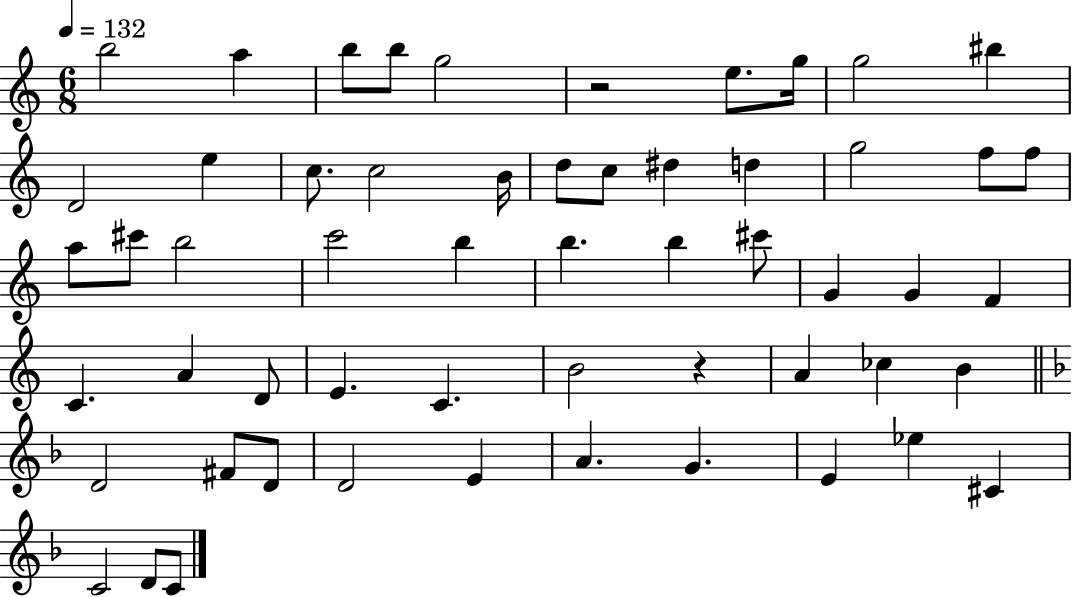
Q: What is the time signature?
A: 6/8